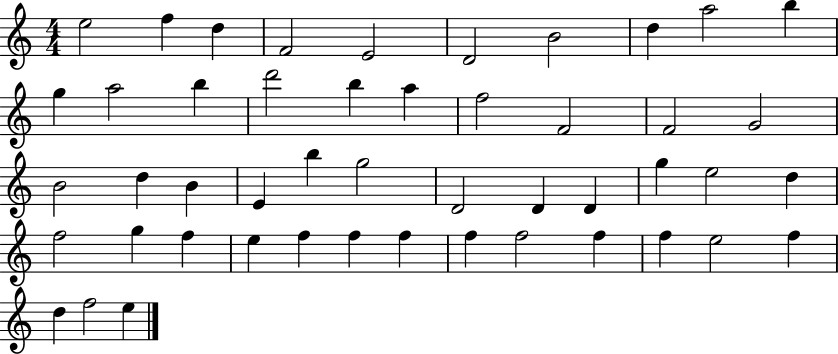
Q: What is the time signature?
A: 4/4